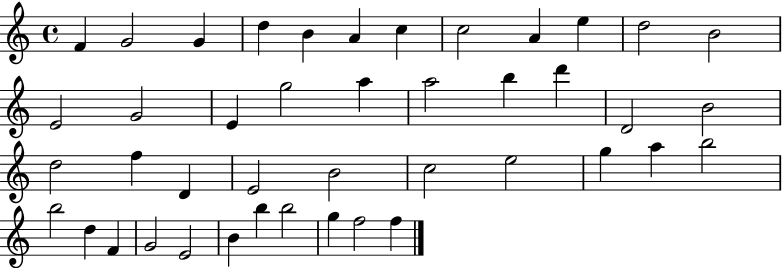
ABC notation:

X:1
T:
M:C
L:1/8
K:C
F2 G4 G2 | d2 B2 A2 c2 | c4 A2 e2 | d4 B4 |
E4 G4 | E2 g4 a2 | a4 b2 d'2 | D4 B4 |
d4 f2 D2 | E4 B4 | c4 e4 | g2 a2 b4 |
b4 d2 F2 | G4 E4 | B2 b2 b4 | g2 f4 f2 |]